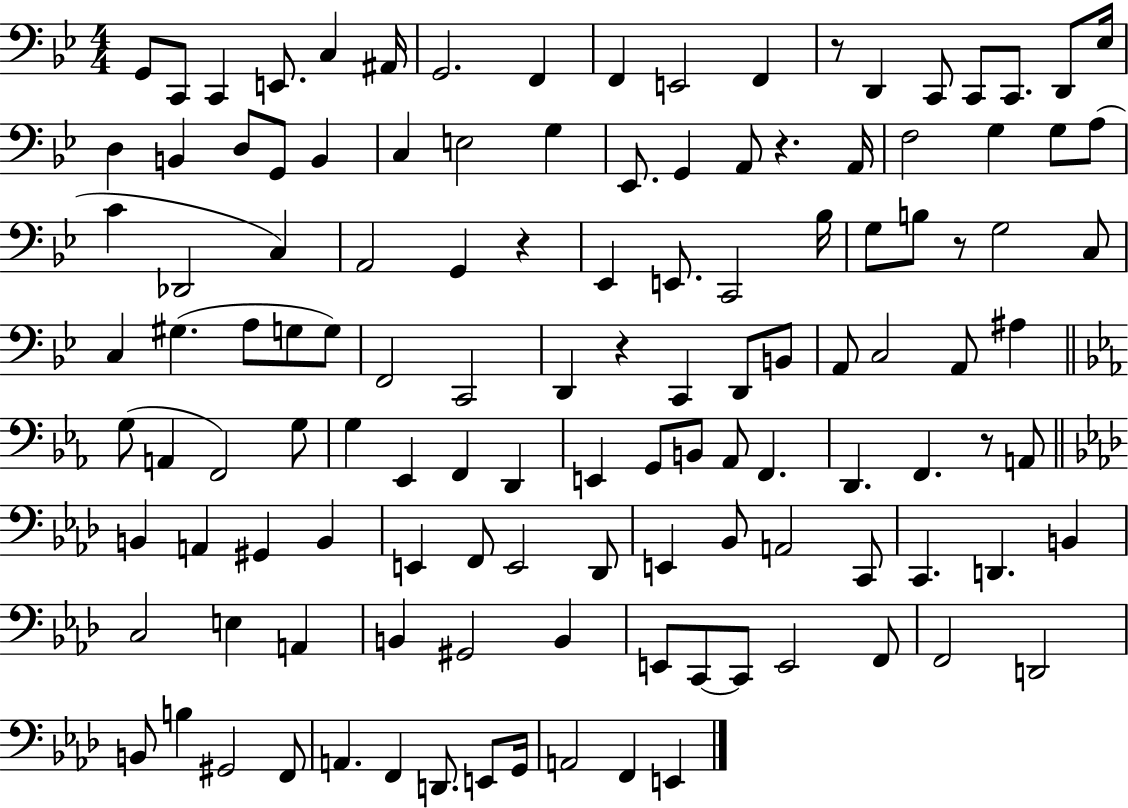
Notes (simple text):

G2/e C2/e C2/q E2/e. C3/q A#2/s G2/h. F2/q F2/q E2/h F2/q R/e D2/q C2/e C2/e C2/e. D2/e Eb3/s D3/q B2/q D3/e G2/e B2/q C3/q E3/h G3/q Eb2/e. G2/q A2/e R/q. A2/s F3/h G3/q G3/e A3/e C4/q Db2/h C3/q A2/h G2/q R/q Eb2/q E2/e. C2/h Bb3/s G3/e B3/e R/e G3/h C3/e C3/q G#3/q. A3/e G3/e G3/e F2/h C2/h D2/q R/q C2/q D2/e B2/e A2/e C3/h A2/e A#3/q G3/e A2/q F2/h G3/e G3/q Eb2/q F2/q D2/q E2/q G2/e B2/e Ab2/e F2/q. D2/q. F2/q. R/e A2/e B2/q A2/q G#2/q B2/q E2/q F2/e E2/h Db2/e E2/q Bb2/e A2/h C2/e C2/q. D2/q. B2/q C3/h E3/q A2/q B2/q G#2/h B2/q E2/e C2/e C2/e E2/h F2/e F2/h D2/h B2/e B3/q G#2/h F2/e A2/q. F2/q D2/e. E2/e G2/s A2/h F2/q E2/q